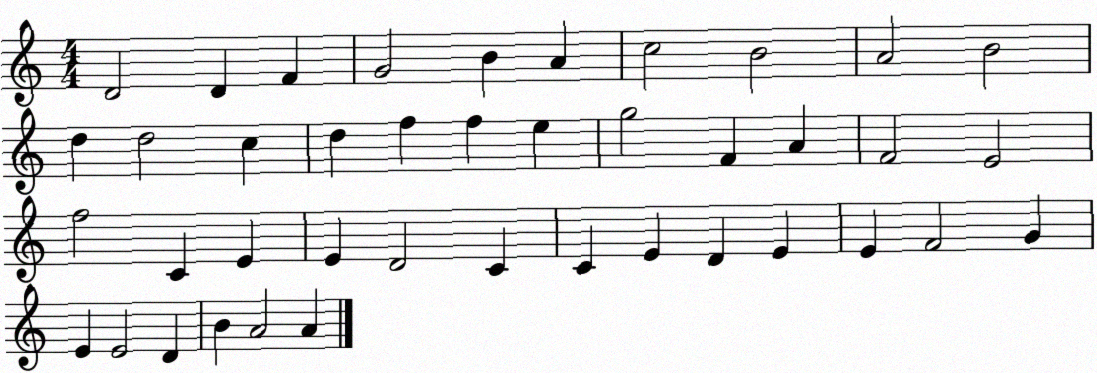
X:1
T:
M:4/4
L:1/8
K:C
D4 D2 F2 | G4 B2 A2 | c4 B4 | A4 B4 |
d2 d4 c2 | d2 f2 f2 e2 | g4 F2 A2 | F4 E4 |
f4 C2 E2 | E2 D4 C2 | C2 E2 D2 E2 | E2 F4 G2 |
E2 E4 D2 | B2 A4 A2 |]